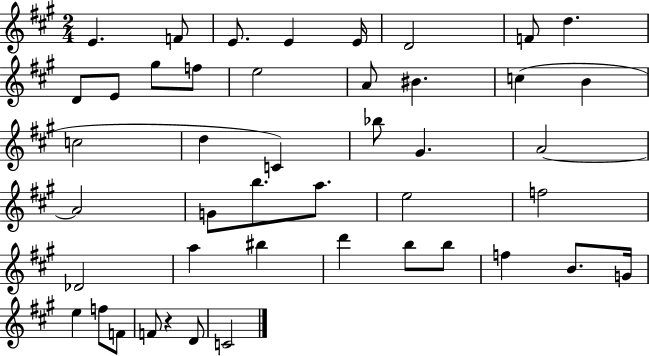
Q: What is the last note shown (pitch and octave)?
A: C4